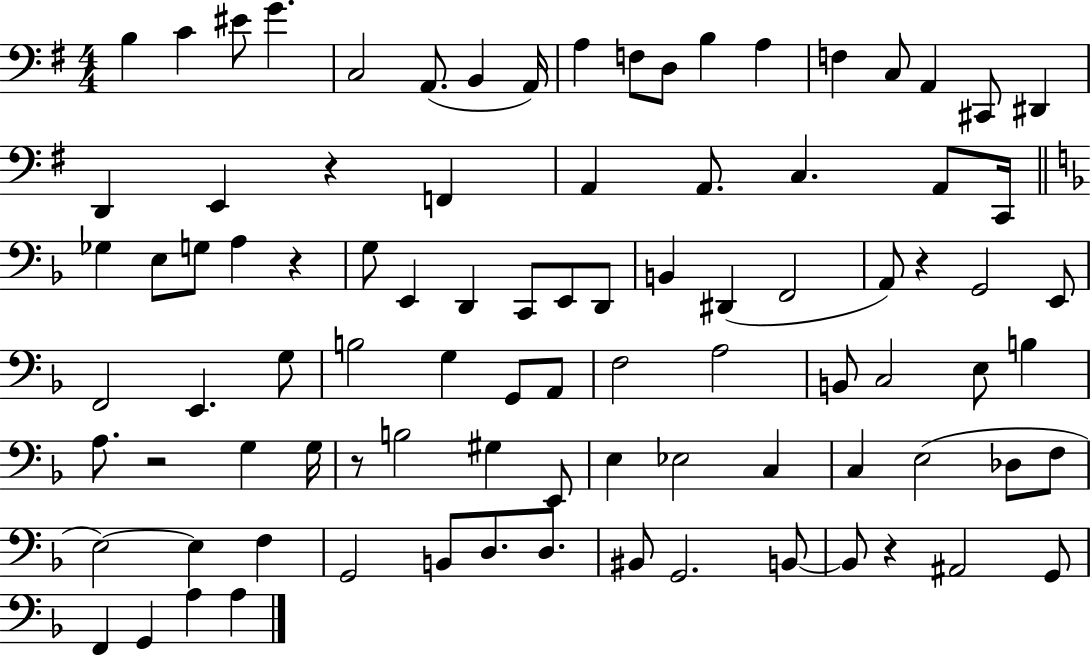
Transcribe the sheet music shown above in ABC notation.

X:1
T:
M:4/4
L:1/8
K:G clef=bass
B,2 C2 ^E G3 | C,4 (A,,3/2 B,,2 A,,/2) | A,2 =F, D, B,2 A,2 | =F,2 C, A,,2 ^C,, ^D,,2 |
D,,2 E,,2 z2 =F,,2 | A,,2 A,,3/2 C,3 A,, C,,/2 ||
K:F clef=bass
_G,2 E, =G, A,2 z2 | G, E,,2 D,,2 C,, E,, D,, | =B,,2 (^D,,2 F,,4 | A,,) z2 G,,4 E,, |
F,,4 E,,3 G, | =B,4 G,2 G,, A,, | F,4 A,4 | =B,, C,4 E, =B,2 |
A,3/2 z4 G,2 G,/2 | z =B,4 ^G,2 E,, | E,2 _E,4 C,2 | C,2 (E,4 _D, F, |
E,4-) E,2 F,2 | G,,4 =B,, D,3/2 D,3/2 | ^B,, G,,6 =B,,- | =B,, z2 ^A,,4 G,, |
F,,2 G,,2 A,2 A,2 |]